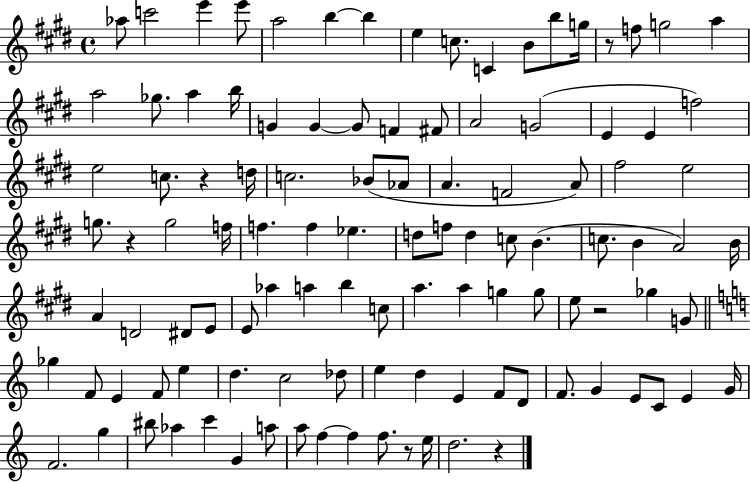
X:1
T:
M:C
L:1/8
K:E
_a =c'4 e'2 e' | a4 b2- b2 | e2 =c3/2 =C2 B b =g/2 | z =f =g4 a2 |
a4 _g3/2 a2 b/2 | =G2 =G2- =G =F2 ^F | A4 (=G4 | E2 E2 =f4) |
e4 =c3/2 z2 =d/2 | =c6 (_B _A | A3 =F4 A) | f4 e4 |
=g3/2 z2 =g4 =f/2 | =f3 =f2 _e3 | =d =f =d2 =c (B3 | =c3/2 B2 A4) B/2 |
A2 =D4 ^D E | E _a2 =a2 b2 =c | a3 a2 =g2 =g | e z4 _g2 =G ||
K:C
_g2 F E2 F e2 | d3 c4 _d | e2 d2 E2 F D | F3/2 G2 E C E2 G/2 |
F6 g2 | ^b _a2 c'2 G2 =a | a f2- f2 f3/2 z e/2 | d6 z2 |]